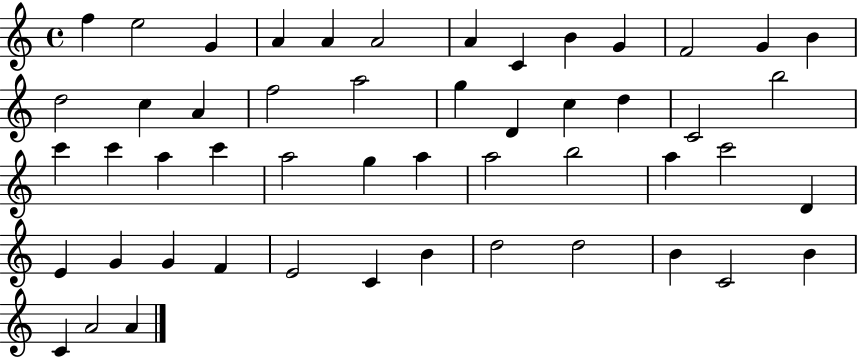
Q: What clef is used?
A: treble